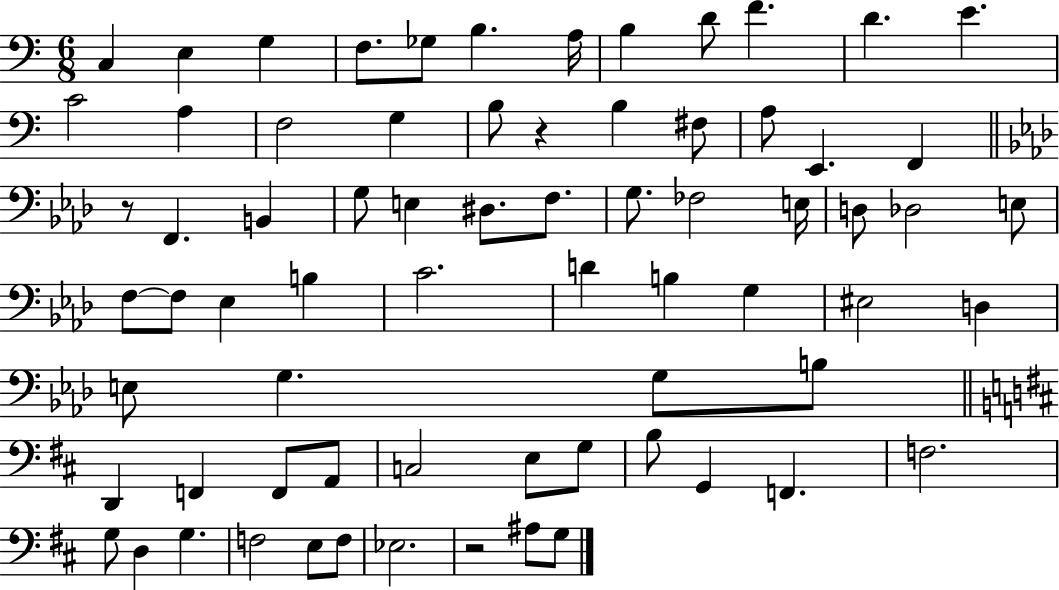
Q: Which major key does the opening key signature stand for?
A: C major